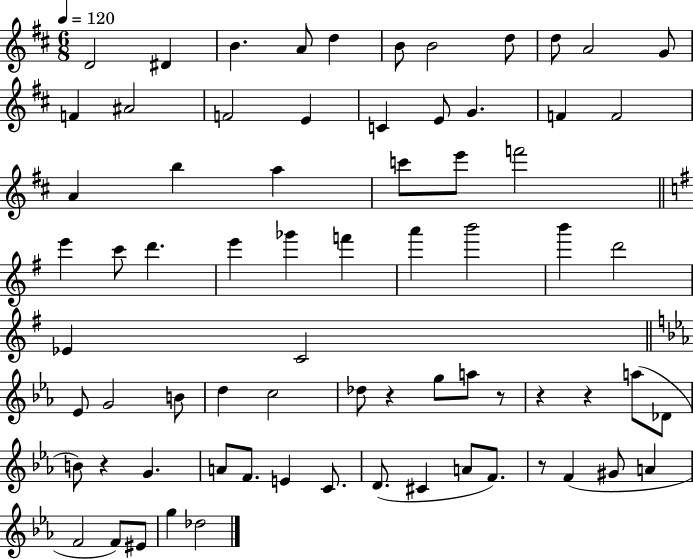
D4/h D#4/q B4/q. A4/e D5/q B4/e B4/h D5/e D5/e A4/h G4/e F4/q A#4/h F4/h E4/q C4/q E4/e G4/q. F4/q F4/h A4/q B5/q A5/q C6/e E6/e F6/h E6/q C6/e D6/q. E6/q Gb6/q F6/q A6/q B6/h B6/q D6/h Eb4/q C4/h Eb4/e G4/h B4/e D5/q C5/h Db5/e R/q G5/e A5/e R/e R/q R/q A5/e Db4/e B4/e R/q G4/q. A4/e F4/e. E4/q C4/e. D4/e. C#4/q A4/e F4/e. R/e F4/q G#4/e A4/q F4/h F4/e E#4/e G5/q Db5/h